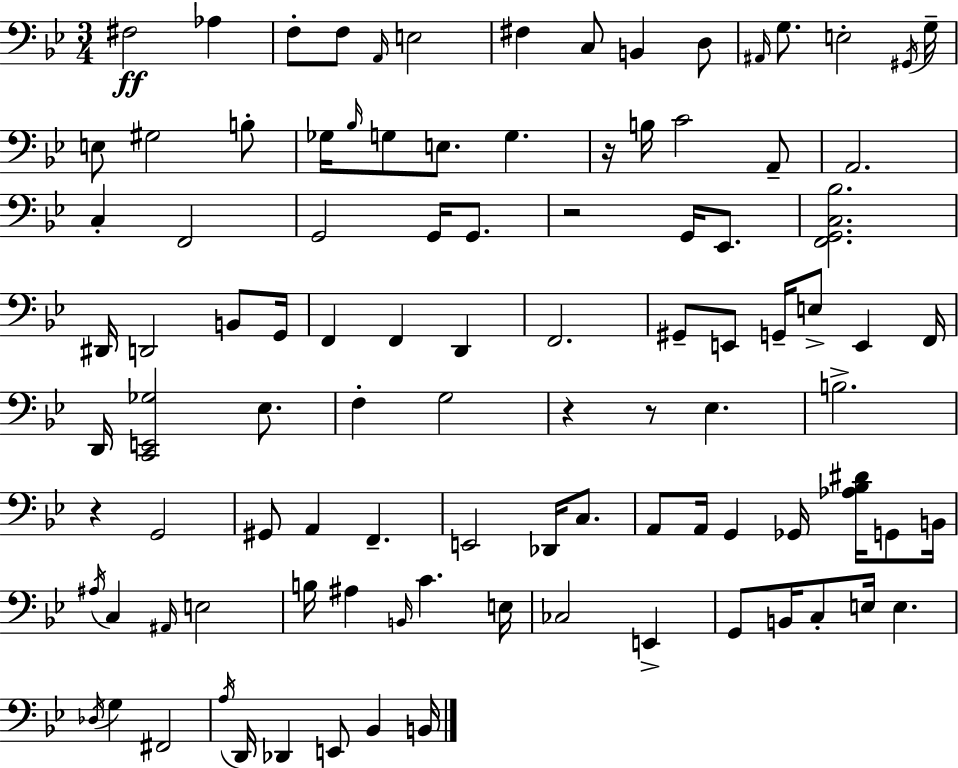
{
  \clef bass
  \numericTimeSignature
  \time 3/4
  \key g \minor
  fis2\ff aes4 | f8-. f8 \grace { a,16 } e2 | fis4 c8 b,4 d8 | \grace { ais,16 } g8. e2-. \acciaccatura { gis,16 } g16-- | \break e8 gis2 b8-. | ges16 \grace { bes16 } g8 e8. g4. | r16 b16 c'2 a,8-- | a,2. | \break c4-. f,2 | g,2 g,16 g,8. | r2 g,16 ees,8. | <f, g, c bes>2. | \break dis,16 d,2 b,8 g,16 | f,4 f,4 d,4 | f,2. | gis,8-- e,8 g,16-- e8-> e,4 f,16 | \break d,16 <c, e, ges>2 ees8. | f4-. g2 | r4 r8 ees4. | b2.-> | \break r4 g,2 | gis,8 a,4 f,4.-- | e,2 des,16 c8. | a,8 a,16 g,4 ges,16 <aes bes dis'>16 g,8 b,16 | \break \acciaccatura { ais16 } c4 \grace { ais,16 } e2 | b16 ais4 \grace { b,16 } c'4. e16 | ces2 e,4-> | g,8 b,16 c8-. e16 e4. | \break \acciaccatura { des16 } g4 fis,2 | \acciaccatura { a16 } d,16 des,4 e,8 bes,4 b,16 | \bar "|."
}